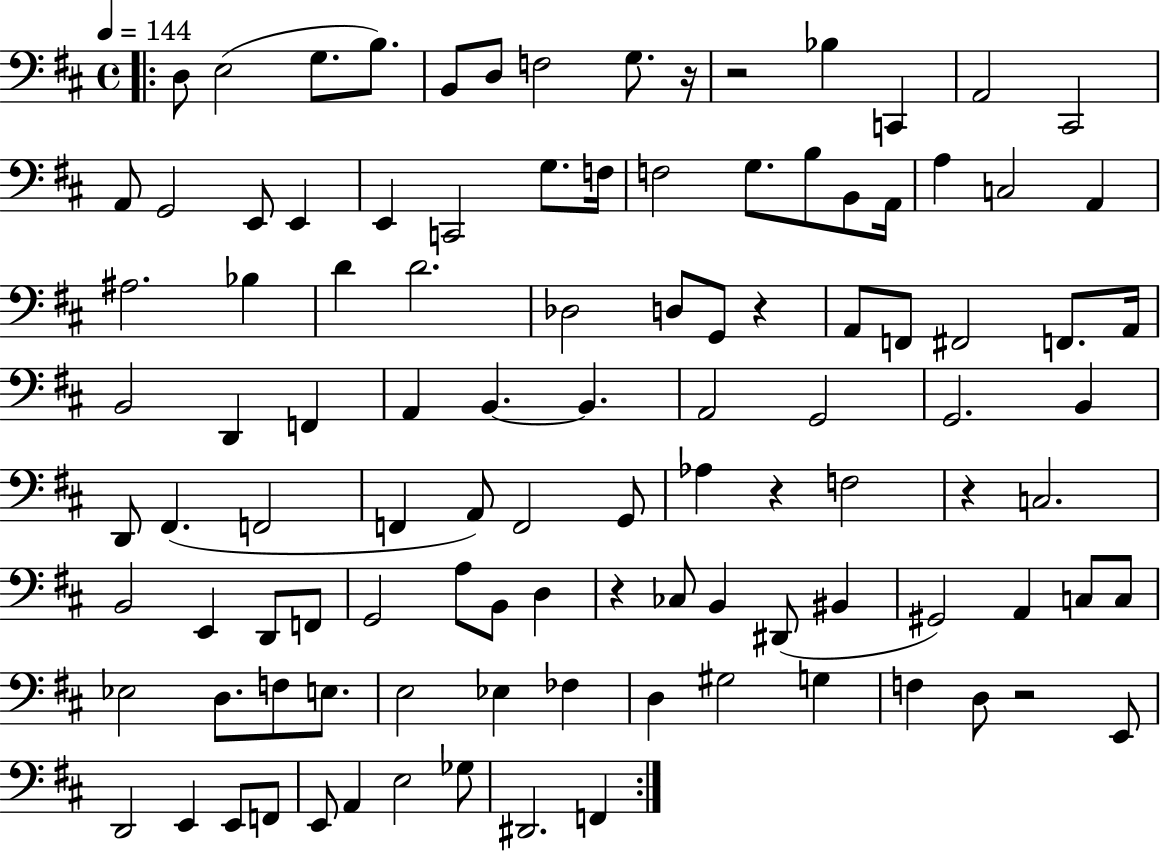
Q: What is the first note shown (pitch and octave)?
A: D3